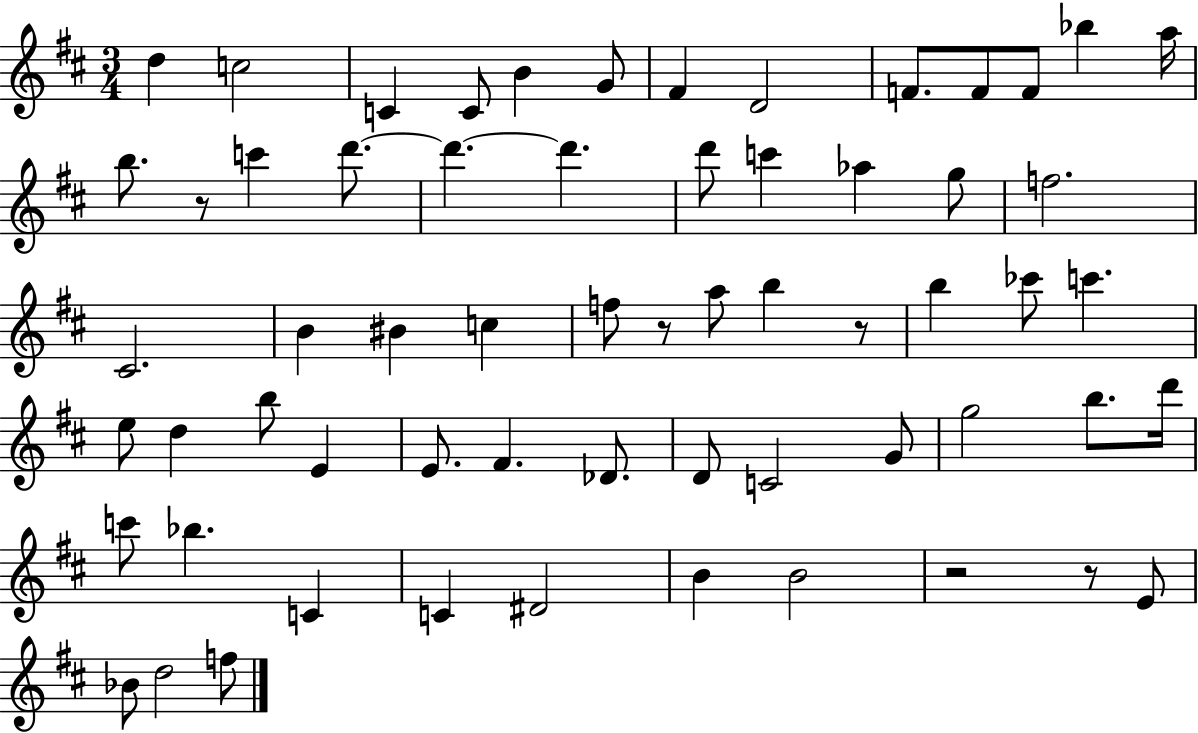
D5/q C5/h C4/q C4/e B4/q G4/e F#4/q D4/h F4/e. F4/e F4/e Bb5/q A5/s B5/e. R/e C6/q D6/e. D6/q. D6/q. D6/e C6/q Ab5/q G5/e F5/h. C#4/h. B4/q B#4/q C5/q F5/e R/e A5/e B5/q R/e B5/q Cb6/e C6/q. E5/e D5/q B5/e E4/q E4/e. F#4/q. Db4/e. D4/e C4/h G4/e G5/h B5/e. D6/s C6/e Bb5/q. C4/q C4/q D#4/h B4/q B4/h R/h R/e E4/e Bb4/e D5/h F5/e